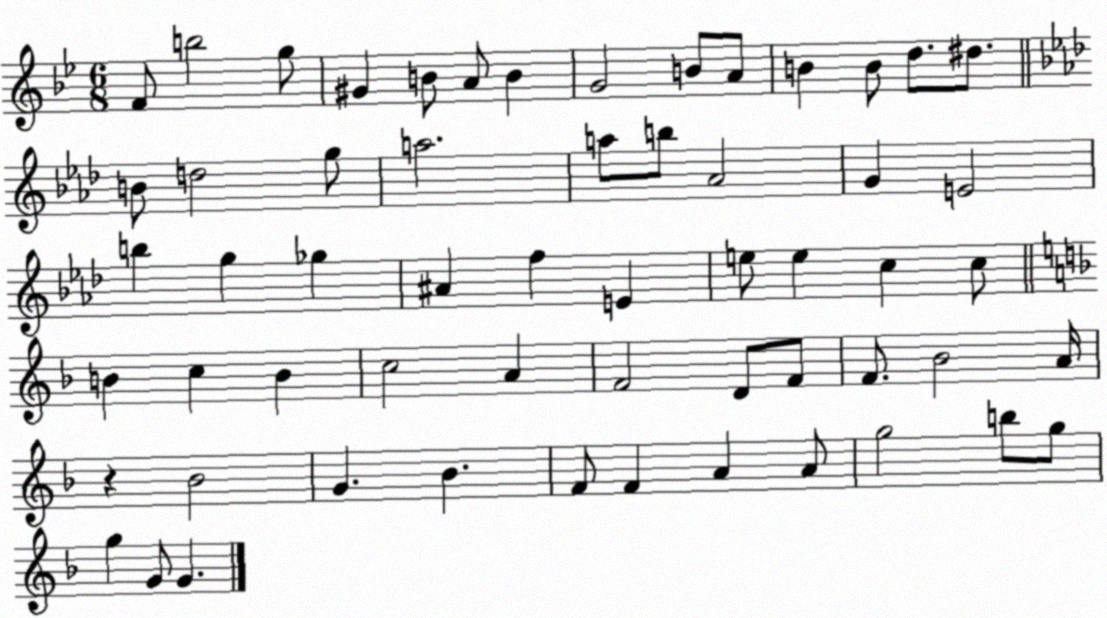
X:1
T:
M:6/8
L:1/8
K:Bb
F =b4 g | ^G2 =B A =B2 | G4 =B A | =B2 =B d3/2 ^d3/2 ||
K:Ab
=B =d4 g | =a6 | =a =b _A4 | G2 =E4 |
=b2 g2 _g2 | ^A2 f2 =E2 | =e =e2 c2 c ||
K:F
=B2 c2 =B2 | c4 A2 | F4 D F | F3/2 B4 A/2 |
z2 B4 | G3 B3 | F F2 A2 A | g4 =b g |
g2 G G3 |]